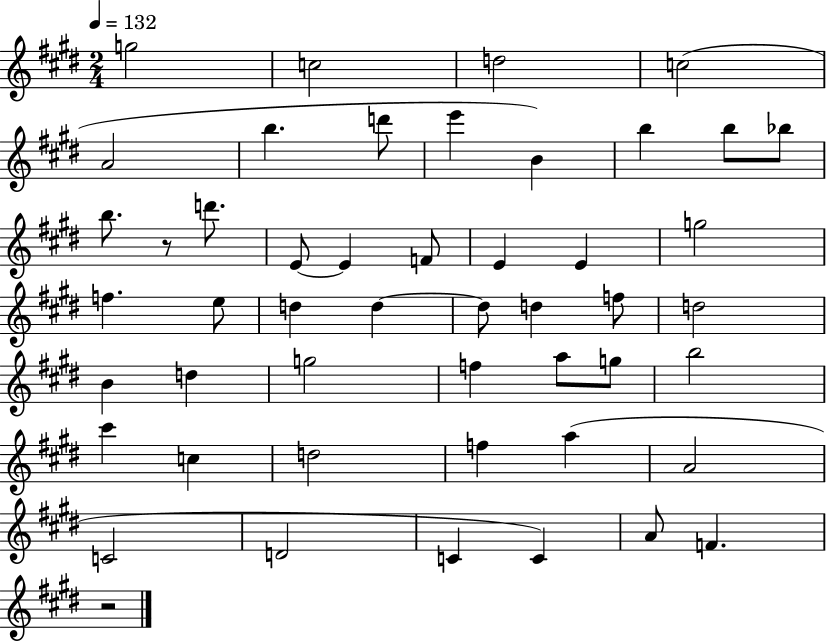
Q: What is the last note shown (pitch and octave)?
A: F4